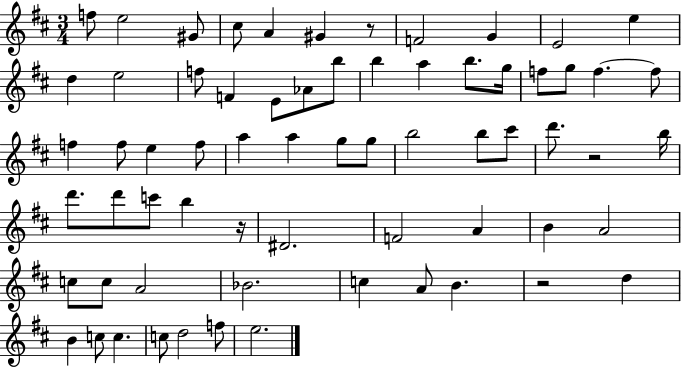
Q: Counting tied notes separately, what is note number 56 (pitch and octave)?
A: B4